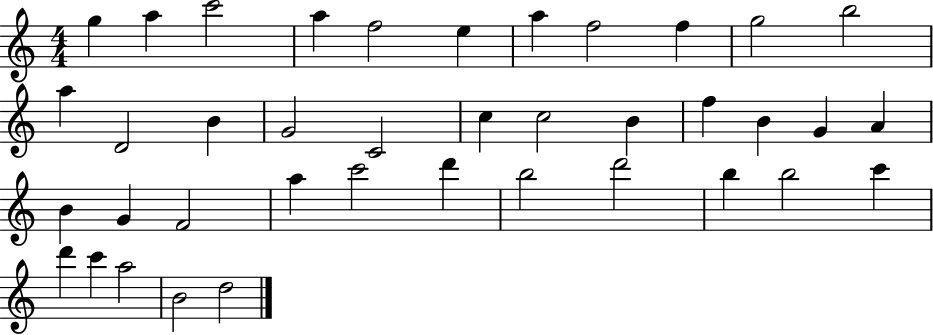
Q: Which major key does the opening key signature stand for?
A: C major